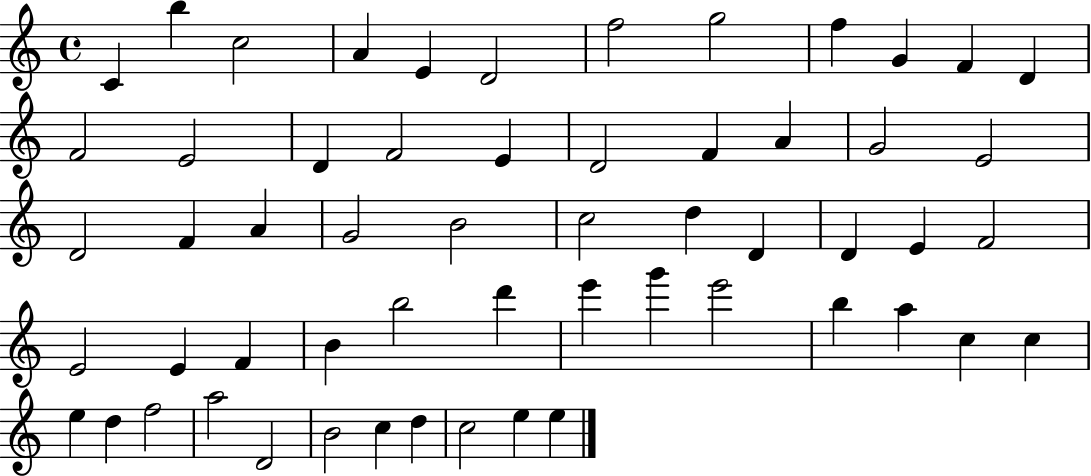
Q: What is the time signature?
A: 4/4